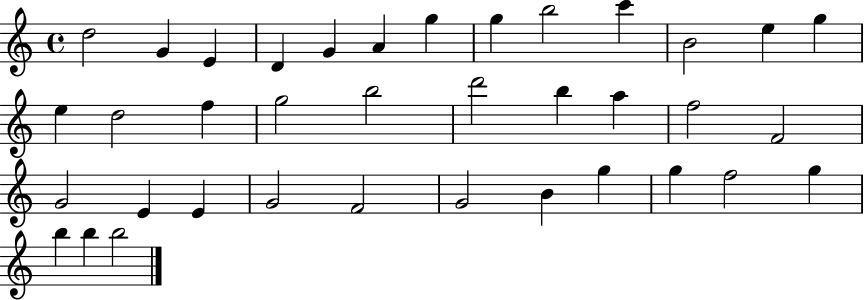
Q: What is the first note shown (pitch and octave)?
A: D5